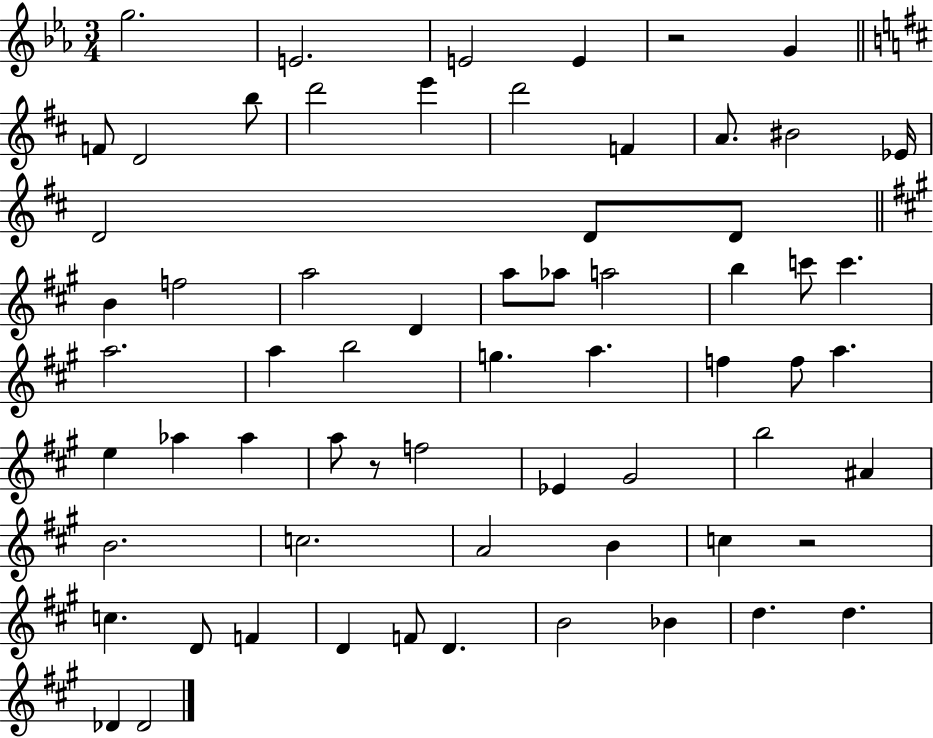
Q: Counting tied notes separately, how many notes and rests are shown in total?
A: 65